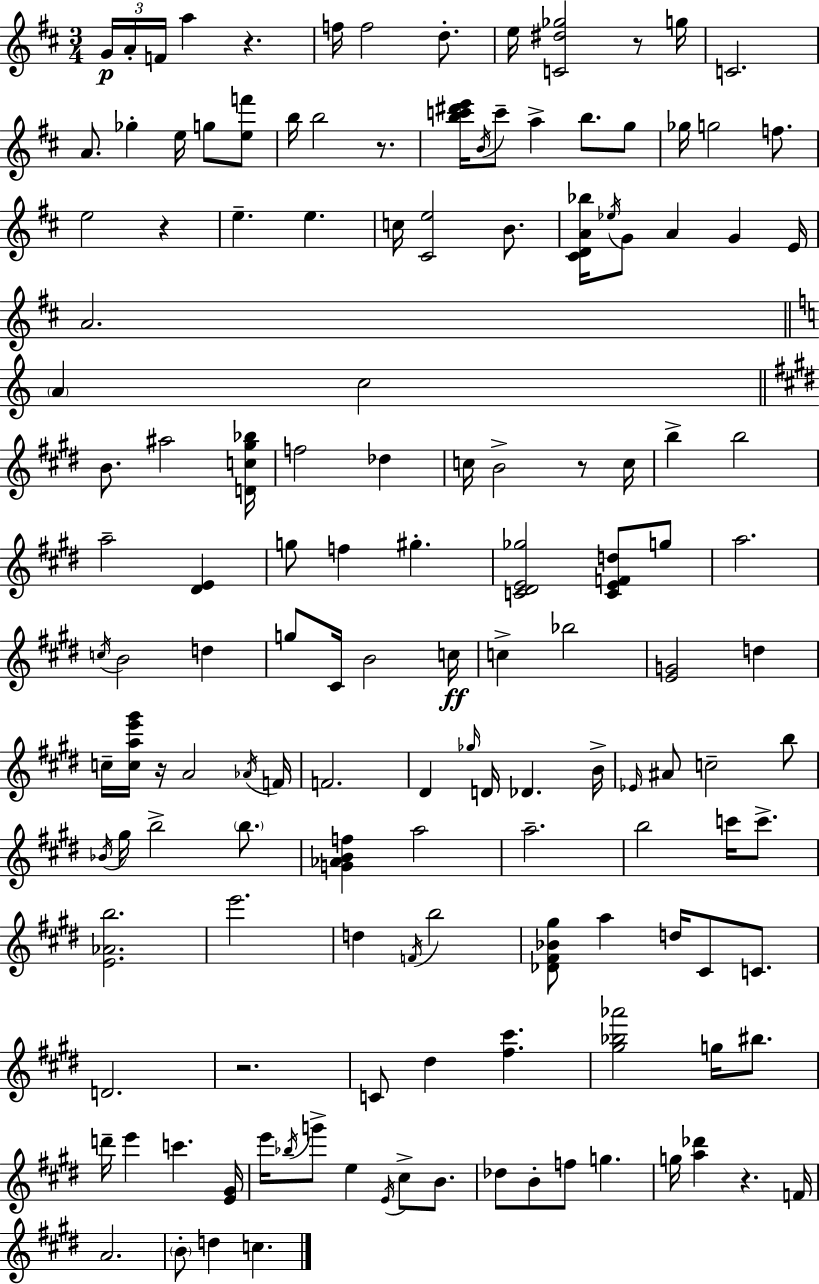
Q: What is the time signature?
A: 3/4